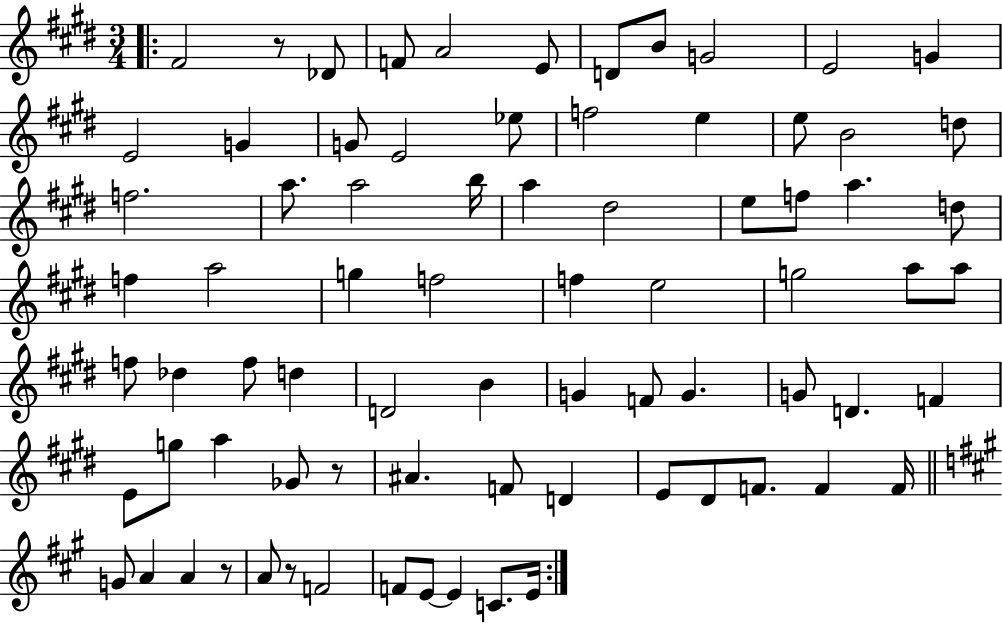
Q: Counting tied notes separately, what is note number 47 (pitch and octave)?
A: F4